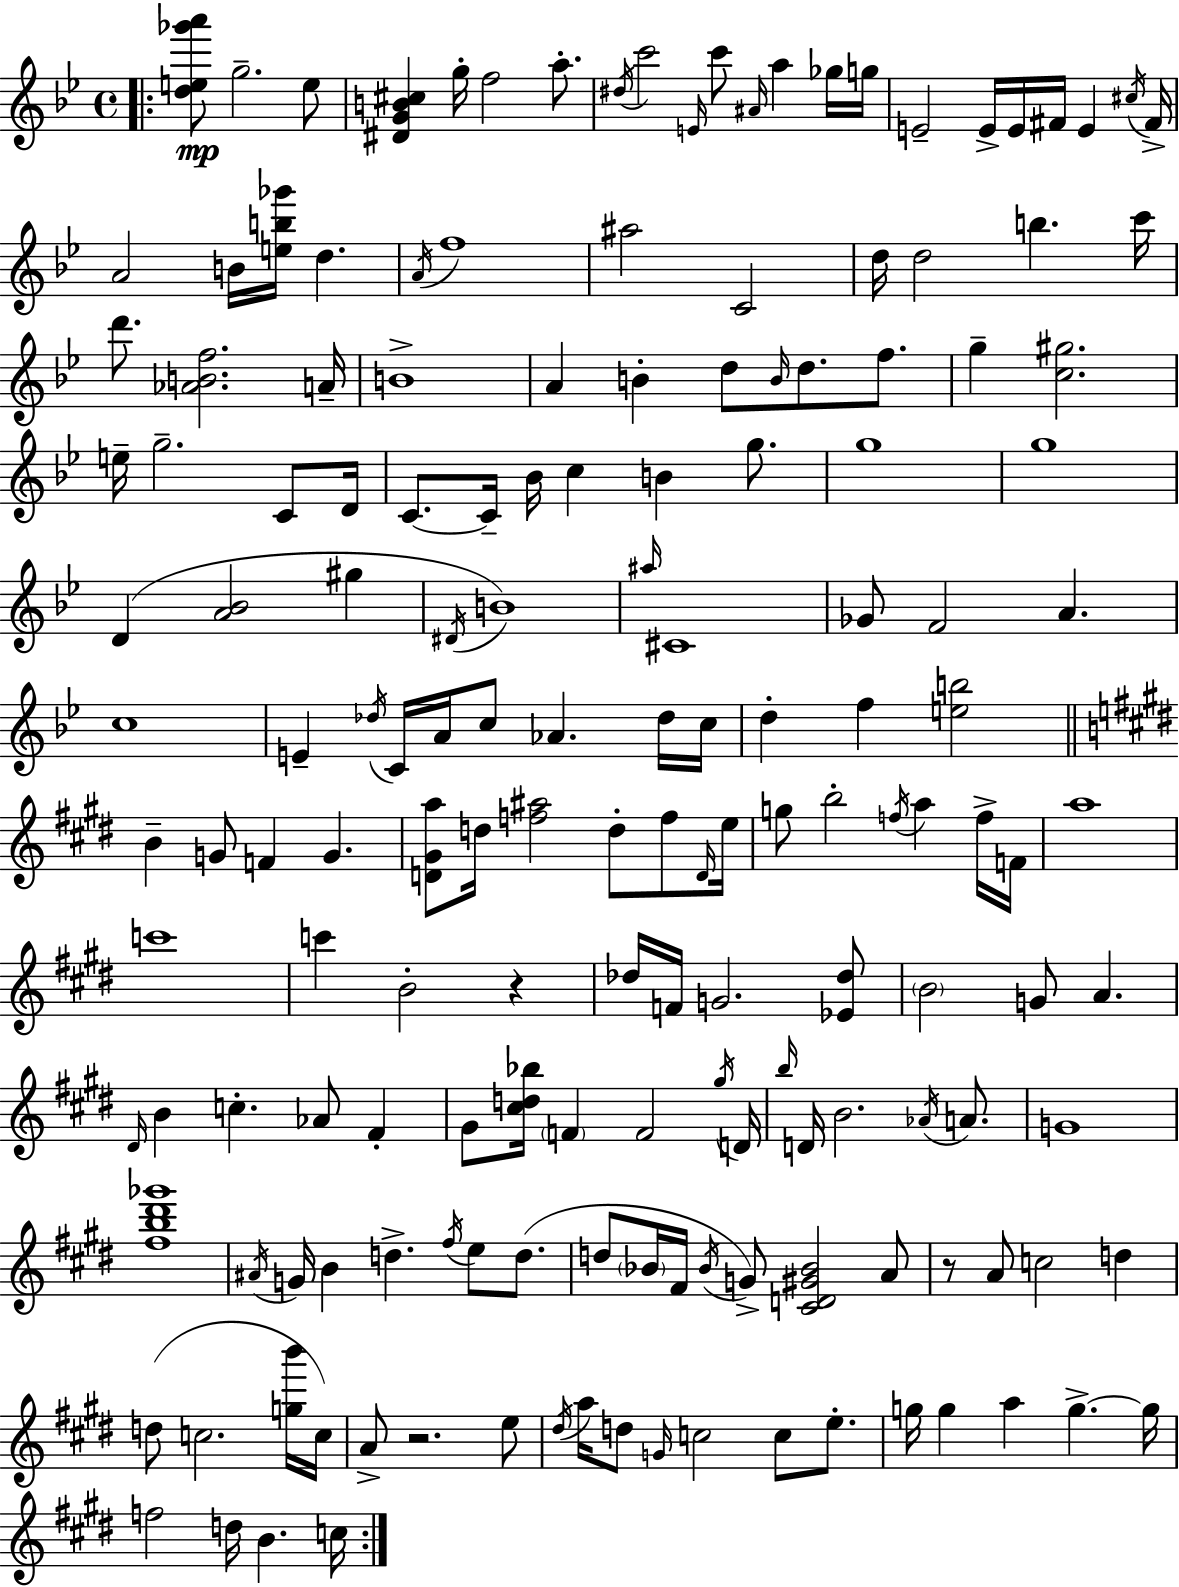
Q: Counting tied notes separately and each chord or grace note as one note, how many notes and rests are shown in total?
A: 168